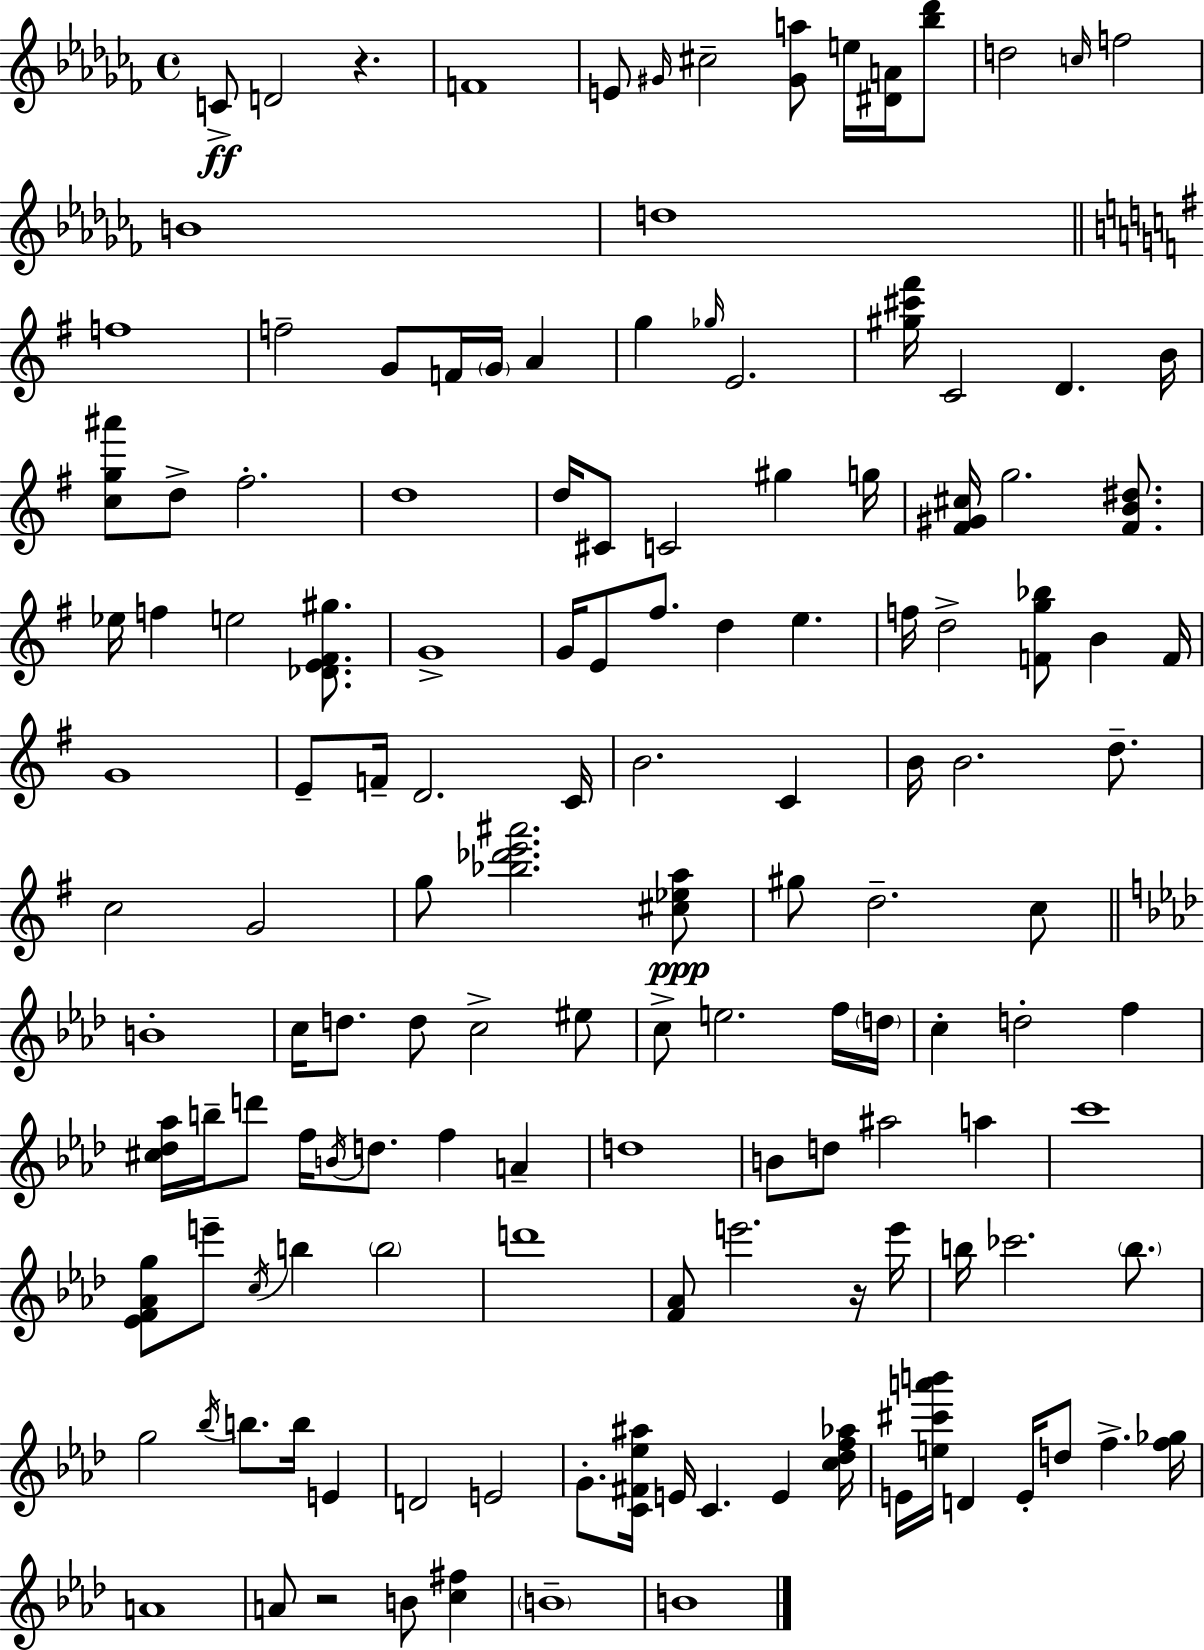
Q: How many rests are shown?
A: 3